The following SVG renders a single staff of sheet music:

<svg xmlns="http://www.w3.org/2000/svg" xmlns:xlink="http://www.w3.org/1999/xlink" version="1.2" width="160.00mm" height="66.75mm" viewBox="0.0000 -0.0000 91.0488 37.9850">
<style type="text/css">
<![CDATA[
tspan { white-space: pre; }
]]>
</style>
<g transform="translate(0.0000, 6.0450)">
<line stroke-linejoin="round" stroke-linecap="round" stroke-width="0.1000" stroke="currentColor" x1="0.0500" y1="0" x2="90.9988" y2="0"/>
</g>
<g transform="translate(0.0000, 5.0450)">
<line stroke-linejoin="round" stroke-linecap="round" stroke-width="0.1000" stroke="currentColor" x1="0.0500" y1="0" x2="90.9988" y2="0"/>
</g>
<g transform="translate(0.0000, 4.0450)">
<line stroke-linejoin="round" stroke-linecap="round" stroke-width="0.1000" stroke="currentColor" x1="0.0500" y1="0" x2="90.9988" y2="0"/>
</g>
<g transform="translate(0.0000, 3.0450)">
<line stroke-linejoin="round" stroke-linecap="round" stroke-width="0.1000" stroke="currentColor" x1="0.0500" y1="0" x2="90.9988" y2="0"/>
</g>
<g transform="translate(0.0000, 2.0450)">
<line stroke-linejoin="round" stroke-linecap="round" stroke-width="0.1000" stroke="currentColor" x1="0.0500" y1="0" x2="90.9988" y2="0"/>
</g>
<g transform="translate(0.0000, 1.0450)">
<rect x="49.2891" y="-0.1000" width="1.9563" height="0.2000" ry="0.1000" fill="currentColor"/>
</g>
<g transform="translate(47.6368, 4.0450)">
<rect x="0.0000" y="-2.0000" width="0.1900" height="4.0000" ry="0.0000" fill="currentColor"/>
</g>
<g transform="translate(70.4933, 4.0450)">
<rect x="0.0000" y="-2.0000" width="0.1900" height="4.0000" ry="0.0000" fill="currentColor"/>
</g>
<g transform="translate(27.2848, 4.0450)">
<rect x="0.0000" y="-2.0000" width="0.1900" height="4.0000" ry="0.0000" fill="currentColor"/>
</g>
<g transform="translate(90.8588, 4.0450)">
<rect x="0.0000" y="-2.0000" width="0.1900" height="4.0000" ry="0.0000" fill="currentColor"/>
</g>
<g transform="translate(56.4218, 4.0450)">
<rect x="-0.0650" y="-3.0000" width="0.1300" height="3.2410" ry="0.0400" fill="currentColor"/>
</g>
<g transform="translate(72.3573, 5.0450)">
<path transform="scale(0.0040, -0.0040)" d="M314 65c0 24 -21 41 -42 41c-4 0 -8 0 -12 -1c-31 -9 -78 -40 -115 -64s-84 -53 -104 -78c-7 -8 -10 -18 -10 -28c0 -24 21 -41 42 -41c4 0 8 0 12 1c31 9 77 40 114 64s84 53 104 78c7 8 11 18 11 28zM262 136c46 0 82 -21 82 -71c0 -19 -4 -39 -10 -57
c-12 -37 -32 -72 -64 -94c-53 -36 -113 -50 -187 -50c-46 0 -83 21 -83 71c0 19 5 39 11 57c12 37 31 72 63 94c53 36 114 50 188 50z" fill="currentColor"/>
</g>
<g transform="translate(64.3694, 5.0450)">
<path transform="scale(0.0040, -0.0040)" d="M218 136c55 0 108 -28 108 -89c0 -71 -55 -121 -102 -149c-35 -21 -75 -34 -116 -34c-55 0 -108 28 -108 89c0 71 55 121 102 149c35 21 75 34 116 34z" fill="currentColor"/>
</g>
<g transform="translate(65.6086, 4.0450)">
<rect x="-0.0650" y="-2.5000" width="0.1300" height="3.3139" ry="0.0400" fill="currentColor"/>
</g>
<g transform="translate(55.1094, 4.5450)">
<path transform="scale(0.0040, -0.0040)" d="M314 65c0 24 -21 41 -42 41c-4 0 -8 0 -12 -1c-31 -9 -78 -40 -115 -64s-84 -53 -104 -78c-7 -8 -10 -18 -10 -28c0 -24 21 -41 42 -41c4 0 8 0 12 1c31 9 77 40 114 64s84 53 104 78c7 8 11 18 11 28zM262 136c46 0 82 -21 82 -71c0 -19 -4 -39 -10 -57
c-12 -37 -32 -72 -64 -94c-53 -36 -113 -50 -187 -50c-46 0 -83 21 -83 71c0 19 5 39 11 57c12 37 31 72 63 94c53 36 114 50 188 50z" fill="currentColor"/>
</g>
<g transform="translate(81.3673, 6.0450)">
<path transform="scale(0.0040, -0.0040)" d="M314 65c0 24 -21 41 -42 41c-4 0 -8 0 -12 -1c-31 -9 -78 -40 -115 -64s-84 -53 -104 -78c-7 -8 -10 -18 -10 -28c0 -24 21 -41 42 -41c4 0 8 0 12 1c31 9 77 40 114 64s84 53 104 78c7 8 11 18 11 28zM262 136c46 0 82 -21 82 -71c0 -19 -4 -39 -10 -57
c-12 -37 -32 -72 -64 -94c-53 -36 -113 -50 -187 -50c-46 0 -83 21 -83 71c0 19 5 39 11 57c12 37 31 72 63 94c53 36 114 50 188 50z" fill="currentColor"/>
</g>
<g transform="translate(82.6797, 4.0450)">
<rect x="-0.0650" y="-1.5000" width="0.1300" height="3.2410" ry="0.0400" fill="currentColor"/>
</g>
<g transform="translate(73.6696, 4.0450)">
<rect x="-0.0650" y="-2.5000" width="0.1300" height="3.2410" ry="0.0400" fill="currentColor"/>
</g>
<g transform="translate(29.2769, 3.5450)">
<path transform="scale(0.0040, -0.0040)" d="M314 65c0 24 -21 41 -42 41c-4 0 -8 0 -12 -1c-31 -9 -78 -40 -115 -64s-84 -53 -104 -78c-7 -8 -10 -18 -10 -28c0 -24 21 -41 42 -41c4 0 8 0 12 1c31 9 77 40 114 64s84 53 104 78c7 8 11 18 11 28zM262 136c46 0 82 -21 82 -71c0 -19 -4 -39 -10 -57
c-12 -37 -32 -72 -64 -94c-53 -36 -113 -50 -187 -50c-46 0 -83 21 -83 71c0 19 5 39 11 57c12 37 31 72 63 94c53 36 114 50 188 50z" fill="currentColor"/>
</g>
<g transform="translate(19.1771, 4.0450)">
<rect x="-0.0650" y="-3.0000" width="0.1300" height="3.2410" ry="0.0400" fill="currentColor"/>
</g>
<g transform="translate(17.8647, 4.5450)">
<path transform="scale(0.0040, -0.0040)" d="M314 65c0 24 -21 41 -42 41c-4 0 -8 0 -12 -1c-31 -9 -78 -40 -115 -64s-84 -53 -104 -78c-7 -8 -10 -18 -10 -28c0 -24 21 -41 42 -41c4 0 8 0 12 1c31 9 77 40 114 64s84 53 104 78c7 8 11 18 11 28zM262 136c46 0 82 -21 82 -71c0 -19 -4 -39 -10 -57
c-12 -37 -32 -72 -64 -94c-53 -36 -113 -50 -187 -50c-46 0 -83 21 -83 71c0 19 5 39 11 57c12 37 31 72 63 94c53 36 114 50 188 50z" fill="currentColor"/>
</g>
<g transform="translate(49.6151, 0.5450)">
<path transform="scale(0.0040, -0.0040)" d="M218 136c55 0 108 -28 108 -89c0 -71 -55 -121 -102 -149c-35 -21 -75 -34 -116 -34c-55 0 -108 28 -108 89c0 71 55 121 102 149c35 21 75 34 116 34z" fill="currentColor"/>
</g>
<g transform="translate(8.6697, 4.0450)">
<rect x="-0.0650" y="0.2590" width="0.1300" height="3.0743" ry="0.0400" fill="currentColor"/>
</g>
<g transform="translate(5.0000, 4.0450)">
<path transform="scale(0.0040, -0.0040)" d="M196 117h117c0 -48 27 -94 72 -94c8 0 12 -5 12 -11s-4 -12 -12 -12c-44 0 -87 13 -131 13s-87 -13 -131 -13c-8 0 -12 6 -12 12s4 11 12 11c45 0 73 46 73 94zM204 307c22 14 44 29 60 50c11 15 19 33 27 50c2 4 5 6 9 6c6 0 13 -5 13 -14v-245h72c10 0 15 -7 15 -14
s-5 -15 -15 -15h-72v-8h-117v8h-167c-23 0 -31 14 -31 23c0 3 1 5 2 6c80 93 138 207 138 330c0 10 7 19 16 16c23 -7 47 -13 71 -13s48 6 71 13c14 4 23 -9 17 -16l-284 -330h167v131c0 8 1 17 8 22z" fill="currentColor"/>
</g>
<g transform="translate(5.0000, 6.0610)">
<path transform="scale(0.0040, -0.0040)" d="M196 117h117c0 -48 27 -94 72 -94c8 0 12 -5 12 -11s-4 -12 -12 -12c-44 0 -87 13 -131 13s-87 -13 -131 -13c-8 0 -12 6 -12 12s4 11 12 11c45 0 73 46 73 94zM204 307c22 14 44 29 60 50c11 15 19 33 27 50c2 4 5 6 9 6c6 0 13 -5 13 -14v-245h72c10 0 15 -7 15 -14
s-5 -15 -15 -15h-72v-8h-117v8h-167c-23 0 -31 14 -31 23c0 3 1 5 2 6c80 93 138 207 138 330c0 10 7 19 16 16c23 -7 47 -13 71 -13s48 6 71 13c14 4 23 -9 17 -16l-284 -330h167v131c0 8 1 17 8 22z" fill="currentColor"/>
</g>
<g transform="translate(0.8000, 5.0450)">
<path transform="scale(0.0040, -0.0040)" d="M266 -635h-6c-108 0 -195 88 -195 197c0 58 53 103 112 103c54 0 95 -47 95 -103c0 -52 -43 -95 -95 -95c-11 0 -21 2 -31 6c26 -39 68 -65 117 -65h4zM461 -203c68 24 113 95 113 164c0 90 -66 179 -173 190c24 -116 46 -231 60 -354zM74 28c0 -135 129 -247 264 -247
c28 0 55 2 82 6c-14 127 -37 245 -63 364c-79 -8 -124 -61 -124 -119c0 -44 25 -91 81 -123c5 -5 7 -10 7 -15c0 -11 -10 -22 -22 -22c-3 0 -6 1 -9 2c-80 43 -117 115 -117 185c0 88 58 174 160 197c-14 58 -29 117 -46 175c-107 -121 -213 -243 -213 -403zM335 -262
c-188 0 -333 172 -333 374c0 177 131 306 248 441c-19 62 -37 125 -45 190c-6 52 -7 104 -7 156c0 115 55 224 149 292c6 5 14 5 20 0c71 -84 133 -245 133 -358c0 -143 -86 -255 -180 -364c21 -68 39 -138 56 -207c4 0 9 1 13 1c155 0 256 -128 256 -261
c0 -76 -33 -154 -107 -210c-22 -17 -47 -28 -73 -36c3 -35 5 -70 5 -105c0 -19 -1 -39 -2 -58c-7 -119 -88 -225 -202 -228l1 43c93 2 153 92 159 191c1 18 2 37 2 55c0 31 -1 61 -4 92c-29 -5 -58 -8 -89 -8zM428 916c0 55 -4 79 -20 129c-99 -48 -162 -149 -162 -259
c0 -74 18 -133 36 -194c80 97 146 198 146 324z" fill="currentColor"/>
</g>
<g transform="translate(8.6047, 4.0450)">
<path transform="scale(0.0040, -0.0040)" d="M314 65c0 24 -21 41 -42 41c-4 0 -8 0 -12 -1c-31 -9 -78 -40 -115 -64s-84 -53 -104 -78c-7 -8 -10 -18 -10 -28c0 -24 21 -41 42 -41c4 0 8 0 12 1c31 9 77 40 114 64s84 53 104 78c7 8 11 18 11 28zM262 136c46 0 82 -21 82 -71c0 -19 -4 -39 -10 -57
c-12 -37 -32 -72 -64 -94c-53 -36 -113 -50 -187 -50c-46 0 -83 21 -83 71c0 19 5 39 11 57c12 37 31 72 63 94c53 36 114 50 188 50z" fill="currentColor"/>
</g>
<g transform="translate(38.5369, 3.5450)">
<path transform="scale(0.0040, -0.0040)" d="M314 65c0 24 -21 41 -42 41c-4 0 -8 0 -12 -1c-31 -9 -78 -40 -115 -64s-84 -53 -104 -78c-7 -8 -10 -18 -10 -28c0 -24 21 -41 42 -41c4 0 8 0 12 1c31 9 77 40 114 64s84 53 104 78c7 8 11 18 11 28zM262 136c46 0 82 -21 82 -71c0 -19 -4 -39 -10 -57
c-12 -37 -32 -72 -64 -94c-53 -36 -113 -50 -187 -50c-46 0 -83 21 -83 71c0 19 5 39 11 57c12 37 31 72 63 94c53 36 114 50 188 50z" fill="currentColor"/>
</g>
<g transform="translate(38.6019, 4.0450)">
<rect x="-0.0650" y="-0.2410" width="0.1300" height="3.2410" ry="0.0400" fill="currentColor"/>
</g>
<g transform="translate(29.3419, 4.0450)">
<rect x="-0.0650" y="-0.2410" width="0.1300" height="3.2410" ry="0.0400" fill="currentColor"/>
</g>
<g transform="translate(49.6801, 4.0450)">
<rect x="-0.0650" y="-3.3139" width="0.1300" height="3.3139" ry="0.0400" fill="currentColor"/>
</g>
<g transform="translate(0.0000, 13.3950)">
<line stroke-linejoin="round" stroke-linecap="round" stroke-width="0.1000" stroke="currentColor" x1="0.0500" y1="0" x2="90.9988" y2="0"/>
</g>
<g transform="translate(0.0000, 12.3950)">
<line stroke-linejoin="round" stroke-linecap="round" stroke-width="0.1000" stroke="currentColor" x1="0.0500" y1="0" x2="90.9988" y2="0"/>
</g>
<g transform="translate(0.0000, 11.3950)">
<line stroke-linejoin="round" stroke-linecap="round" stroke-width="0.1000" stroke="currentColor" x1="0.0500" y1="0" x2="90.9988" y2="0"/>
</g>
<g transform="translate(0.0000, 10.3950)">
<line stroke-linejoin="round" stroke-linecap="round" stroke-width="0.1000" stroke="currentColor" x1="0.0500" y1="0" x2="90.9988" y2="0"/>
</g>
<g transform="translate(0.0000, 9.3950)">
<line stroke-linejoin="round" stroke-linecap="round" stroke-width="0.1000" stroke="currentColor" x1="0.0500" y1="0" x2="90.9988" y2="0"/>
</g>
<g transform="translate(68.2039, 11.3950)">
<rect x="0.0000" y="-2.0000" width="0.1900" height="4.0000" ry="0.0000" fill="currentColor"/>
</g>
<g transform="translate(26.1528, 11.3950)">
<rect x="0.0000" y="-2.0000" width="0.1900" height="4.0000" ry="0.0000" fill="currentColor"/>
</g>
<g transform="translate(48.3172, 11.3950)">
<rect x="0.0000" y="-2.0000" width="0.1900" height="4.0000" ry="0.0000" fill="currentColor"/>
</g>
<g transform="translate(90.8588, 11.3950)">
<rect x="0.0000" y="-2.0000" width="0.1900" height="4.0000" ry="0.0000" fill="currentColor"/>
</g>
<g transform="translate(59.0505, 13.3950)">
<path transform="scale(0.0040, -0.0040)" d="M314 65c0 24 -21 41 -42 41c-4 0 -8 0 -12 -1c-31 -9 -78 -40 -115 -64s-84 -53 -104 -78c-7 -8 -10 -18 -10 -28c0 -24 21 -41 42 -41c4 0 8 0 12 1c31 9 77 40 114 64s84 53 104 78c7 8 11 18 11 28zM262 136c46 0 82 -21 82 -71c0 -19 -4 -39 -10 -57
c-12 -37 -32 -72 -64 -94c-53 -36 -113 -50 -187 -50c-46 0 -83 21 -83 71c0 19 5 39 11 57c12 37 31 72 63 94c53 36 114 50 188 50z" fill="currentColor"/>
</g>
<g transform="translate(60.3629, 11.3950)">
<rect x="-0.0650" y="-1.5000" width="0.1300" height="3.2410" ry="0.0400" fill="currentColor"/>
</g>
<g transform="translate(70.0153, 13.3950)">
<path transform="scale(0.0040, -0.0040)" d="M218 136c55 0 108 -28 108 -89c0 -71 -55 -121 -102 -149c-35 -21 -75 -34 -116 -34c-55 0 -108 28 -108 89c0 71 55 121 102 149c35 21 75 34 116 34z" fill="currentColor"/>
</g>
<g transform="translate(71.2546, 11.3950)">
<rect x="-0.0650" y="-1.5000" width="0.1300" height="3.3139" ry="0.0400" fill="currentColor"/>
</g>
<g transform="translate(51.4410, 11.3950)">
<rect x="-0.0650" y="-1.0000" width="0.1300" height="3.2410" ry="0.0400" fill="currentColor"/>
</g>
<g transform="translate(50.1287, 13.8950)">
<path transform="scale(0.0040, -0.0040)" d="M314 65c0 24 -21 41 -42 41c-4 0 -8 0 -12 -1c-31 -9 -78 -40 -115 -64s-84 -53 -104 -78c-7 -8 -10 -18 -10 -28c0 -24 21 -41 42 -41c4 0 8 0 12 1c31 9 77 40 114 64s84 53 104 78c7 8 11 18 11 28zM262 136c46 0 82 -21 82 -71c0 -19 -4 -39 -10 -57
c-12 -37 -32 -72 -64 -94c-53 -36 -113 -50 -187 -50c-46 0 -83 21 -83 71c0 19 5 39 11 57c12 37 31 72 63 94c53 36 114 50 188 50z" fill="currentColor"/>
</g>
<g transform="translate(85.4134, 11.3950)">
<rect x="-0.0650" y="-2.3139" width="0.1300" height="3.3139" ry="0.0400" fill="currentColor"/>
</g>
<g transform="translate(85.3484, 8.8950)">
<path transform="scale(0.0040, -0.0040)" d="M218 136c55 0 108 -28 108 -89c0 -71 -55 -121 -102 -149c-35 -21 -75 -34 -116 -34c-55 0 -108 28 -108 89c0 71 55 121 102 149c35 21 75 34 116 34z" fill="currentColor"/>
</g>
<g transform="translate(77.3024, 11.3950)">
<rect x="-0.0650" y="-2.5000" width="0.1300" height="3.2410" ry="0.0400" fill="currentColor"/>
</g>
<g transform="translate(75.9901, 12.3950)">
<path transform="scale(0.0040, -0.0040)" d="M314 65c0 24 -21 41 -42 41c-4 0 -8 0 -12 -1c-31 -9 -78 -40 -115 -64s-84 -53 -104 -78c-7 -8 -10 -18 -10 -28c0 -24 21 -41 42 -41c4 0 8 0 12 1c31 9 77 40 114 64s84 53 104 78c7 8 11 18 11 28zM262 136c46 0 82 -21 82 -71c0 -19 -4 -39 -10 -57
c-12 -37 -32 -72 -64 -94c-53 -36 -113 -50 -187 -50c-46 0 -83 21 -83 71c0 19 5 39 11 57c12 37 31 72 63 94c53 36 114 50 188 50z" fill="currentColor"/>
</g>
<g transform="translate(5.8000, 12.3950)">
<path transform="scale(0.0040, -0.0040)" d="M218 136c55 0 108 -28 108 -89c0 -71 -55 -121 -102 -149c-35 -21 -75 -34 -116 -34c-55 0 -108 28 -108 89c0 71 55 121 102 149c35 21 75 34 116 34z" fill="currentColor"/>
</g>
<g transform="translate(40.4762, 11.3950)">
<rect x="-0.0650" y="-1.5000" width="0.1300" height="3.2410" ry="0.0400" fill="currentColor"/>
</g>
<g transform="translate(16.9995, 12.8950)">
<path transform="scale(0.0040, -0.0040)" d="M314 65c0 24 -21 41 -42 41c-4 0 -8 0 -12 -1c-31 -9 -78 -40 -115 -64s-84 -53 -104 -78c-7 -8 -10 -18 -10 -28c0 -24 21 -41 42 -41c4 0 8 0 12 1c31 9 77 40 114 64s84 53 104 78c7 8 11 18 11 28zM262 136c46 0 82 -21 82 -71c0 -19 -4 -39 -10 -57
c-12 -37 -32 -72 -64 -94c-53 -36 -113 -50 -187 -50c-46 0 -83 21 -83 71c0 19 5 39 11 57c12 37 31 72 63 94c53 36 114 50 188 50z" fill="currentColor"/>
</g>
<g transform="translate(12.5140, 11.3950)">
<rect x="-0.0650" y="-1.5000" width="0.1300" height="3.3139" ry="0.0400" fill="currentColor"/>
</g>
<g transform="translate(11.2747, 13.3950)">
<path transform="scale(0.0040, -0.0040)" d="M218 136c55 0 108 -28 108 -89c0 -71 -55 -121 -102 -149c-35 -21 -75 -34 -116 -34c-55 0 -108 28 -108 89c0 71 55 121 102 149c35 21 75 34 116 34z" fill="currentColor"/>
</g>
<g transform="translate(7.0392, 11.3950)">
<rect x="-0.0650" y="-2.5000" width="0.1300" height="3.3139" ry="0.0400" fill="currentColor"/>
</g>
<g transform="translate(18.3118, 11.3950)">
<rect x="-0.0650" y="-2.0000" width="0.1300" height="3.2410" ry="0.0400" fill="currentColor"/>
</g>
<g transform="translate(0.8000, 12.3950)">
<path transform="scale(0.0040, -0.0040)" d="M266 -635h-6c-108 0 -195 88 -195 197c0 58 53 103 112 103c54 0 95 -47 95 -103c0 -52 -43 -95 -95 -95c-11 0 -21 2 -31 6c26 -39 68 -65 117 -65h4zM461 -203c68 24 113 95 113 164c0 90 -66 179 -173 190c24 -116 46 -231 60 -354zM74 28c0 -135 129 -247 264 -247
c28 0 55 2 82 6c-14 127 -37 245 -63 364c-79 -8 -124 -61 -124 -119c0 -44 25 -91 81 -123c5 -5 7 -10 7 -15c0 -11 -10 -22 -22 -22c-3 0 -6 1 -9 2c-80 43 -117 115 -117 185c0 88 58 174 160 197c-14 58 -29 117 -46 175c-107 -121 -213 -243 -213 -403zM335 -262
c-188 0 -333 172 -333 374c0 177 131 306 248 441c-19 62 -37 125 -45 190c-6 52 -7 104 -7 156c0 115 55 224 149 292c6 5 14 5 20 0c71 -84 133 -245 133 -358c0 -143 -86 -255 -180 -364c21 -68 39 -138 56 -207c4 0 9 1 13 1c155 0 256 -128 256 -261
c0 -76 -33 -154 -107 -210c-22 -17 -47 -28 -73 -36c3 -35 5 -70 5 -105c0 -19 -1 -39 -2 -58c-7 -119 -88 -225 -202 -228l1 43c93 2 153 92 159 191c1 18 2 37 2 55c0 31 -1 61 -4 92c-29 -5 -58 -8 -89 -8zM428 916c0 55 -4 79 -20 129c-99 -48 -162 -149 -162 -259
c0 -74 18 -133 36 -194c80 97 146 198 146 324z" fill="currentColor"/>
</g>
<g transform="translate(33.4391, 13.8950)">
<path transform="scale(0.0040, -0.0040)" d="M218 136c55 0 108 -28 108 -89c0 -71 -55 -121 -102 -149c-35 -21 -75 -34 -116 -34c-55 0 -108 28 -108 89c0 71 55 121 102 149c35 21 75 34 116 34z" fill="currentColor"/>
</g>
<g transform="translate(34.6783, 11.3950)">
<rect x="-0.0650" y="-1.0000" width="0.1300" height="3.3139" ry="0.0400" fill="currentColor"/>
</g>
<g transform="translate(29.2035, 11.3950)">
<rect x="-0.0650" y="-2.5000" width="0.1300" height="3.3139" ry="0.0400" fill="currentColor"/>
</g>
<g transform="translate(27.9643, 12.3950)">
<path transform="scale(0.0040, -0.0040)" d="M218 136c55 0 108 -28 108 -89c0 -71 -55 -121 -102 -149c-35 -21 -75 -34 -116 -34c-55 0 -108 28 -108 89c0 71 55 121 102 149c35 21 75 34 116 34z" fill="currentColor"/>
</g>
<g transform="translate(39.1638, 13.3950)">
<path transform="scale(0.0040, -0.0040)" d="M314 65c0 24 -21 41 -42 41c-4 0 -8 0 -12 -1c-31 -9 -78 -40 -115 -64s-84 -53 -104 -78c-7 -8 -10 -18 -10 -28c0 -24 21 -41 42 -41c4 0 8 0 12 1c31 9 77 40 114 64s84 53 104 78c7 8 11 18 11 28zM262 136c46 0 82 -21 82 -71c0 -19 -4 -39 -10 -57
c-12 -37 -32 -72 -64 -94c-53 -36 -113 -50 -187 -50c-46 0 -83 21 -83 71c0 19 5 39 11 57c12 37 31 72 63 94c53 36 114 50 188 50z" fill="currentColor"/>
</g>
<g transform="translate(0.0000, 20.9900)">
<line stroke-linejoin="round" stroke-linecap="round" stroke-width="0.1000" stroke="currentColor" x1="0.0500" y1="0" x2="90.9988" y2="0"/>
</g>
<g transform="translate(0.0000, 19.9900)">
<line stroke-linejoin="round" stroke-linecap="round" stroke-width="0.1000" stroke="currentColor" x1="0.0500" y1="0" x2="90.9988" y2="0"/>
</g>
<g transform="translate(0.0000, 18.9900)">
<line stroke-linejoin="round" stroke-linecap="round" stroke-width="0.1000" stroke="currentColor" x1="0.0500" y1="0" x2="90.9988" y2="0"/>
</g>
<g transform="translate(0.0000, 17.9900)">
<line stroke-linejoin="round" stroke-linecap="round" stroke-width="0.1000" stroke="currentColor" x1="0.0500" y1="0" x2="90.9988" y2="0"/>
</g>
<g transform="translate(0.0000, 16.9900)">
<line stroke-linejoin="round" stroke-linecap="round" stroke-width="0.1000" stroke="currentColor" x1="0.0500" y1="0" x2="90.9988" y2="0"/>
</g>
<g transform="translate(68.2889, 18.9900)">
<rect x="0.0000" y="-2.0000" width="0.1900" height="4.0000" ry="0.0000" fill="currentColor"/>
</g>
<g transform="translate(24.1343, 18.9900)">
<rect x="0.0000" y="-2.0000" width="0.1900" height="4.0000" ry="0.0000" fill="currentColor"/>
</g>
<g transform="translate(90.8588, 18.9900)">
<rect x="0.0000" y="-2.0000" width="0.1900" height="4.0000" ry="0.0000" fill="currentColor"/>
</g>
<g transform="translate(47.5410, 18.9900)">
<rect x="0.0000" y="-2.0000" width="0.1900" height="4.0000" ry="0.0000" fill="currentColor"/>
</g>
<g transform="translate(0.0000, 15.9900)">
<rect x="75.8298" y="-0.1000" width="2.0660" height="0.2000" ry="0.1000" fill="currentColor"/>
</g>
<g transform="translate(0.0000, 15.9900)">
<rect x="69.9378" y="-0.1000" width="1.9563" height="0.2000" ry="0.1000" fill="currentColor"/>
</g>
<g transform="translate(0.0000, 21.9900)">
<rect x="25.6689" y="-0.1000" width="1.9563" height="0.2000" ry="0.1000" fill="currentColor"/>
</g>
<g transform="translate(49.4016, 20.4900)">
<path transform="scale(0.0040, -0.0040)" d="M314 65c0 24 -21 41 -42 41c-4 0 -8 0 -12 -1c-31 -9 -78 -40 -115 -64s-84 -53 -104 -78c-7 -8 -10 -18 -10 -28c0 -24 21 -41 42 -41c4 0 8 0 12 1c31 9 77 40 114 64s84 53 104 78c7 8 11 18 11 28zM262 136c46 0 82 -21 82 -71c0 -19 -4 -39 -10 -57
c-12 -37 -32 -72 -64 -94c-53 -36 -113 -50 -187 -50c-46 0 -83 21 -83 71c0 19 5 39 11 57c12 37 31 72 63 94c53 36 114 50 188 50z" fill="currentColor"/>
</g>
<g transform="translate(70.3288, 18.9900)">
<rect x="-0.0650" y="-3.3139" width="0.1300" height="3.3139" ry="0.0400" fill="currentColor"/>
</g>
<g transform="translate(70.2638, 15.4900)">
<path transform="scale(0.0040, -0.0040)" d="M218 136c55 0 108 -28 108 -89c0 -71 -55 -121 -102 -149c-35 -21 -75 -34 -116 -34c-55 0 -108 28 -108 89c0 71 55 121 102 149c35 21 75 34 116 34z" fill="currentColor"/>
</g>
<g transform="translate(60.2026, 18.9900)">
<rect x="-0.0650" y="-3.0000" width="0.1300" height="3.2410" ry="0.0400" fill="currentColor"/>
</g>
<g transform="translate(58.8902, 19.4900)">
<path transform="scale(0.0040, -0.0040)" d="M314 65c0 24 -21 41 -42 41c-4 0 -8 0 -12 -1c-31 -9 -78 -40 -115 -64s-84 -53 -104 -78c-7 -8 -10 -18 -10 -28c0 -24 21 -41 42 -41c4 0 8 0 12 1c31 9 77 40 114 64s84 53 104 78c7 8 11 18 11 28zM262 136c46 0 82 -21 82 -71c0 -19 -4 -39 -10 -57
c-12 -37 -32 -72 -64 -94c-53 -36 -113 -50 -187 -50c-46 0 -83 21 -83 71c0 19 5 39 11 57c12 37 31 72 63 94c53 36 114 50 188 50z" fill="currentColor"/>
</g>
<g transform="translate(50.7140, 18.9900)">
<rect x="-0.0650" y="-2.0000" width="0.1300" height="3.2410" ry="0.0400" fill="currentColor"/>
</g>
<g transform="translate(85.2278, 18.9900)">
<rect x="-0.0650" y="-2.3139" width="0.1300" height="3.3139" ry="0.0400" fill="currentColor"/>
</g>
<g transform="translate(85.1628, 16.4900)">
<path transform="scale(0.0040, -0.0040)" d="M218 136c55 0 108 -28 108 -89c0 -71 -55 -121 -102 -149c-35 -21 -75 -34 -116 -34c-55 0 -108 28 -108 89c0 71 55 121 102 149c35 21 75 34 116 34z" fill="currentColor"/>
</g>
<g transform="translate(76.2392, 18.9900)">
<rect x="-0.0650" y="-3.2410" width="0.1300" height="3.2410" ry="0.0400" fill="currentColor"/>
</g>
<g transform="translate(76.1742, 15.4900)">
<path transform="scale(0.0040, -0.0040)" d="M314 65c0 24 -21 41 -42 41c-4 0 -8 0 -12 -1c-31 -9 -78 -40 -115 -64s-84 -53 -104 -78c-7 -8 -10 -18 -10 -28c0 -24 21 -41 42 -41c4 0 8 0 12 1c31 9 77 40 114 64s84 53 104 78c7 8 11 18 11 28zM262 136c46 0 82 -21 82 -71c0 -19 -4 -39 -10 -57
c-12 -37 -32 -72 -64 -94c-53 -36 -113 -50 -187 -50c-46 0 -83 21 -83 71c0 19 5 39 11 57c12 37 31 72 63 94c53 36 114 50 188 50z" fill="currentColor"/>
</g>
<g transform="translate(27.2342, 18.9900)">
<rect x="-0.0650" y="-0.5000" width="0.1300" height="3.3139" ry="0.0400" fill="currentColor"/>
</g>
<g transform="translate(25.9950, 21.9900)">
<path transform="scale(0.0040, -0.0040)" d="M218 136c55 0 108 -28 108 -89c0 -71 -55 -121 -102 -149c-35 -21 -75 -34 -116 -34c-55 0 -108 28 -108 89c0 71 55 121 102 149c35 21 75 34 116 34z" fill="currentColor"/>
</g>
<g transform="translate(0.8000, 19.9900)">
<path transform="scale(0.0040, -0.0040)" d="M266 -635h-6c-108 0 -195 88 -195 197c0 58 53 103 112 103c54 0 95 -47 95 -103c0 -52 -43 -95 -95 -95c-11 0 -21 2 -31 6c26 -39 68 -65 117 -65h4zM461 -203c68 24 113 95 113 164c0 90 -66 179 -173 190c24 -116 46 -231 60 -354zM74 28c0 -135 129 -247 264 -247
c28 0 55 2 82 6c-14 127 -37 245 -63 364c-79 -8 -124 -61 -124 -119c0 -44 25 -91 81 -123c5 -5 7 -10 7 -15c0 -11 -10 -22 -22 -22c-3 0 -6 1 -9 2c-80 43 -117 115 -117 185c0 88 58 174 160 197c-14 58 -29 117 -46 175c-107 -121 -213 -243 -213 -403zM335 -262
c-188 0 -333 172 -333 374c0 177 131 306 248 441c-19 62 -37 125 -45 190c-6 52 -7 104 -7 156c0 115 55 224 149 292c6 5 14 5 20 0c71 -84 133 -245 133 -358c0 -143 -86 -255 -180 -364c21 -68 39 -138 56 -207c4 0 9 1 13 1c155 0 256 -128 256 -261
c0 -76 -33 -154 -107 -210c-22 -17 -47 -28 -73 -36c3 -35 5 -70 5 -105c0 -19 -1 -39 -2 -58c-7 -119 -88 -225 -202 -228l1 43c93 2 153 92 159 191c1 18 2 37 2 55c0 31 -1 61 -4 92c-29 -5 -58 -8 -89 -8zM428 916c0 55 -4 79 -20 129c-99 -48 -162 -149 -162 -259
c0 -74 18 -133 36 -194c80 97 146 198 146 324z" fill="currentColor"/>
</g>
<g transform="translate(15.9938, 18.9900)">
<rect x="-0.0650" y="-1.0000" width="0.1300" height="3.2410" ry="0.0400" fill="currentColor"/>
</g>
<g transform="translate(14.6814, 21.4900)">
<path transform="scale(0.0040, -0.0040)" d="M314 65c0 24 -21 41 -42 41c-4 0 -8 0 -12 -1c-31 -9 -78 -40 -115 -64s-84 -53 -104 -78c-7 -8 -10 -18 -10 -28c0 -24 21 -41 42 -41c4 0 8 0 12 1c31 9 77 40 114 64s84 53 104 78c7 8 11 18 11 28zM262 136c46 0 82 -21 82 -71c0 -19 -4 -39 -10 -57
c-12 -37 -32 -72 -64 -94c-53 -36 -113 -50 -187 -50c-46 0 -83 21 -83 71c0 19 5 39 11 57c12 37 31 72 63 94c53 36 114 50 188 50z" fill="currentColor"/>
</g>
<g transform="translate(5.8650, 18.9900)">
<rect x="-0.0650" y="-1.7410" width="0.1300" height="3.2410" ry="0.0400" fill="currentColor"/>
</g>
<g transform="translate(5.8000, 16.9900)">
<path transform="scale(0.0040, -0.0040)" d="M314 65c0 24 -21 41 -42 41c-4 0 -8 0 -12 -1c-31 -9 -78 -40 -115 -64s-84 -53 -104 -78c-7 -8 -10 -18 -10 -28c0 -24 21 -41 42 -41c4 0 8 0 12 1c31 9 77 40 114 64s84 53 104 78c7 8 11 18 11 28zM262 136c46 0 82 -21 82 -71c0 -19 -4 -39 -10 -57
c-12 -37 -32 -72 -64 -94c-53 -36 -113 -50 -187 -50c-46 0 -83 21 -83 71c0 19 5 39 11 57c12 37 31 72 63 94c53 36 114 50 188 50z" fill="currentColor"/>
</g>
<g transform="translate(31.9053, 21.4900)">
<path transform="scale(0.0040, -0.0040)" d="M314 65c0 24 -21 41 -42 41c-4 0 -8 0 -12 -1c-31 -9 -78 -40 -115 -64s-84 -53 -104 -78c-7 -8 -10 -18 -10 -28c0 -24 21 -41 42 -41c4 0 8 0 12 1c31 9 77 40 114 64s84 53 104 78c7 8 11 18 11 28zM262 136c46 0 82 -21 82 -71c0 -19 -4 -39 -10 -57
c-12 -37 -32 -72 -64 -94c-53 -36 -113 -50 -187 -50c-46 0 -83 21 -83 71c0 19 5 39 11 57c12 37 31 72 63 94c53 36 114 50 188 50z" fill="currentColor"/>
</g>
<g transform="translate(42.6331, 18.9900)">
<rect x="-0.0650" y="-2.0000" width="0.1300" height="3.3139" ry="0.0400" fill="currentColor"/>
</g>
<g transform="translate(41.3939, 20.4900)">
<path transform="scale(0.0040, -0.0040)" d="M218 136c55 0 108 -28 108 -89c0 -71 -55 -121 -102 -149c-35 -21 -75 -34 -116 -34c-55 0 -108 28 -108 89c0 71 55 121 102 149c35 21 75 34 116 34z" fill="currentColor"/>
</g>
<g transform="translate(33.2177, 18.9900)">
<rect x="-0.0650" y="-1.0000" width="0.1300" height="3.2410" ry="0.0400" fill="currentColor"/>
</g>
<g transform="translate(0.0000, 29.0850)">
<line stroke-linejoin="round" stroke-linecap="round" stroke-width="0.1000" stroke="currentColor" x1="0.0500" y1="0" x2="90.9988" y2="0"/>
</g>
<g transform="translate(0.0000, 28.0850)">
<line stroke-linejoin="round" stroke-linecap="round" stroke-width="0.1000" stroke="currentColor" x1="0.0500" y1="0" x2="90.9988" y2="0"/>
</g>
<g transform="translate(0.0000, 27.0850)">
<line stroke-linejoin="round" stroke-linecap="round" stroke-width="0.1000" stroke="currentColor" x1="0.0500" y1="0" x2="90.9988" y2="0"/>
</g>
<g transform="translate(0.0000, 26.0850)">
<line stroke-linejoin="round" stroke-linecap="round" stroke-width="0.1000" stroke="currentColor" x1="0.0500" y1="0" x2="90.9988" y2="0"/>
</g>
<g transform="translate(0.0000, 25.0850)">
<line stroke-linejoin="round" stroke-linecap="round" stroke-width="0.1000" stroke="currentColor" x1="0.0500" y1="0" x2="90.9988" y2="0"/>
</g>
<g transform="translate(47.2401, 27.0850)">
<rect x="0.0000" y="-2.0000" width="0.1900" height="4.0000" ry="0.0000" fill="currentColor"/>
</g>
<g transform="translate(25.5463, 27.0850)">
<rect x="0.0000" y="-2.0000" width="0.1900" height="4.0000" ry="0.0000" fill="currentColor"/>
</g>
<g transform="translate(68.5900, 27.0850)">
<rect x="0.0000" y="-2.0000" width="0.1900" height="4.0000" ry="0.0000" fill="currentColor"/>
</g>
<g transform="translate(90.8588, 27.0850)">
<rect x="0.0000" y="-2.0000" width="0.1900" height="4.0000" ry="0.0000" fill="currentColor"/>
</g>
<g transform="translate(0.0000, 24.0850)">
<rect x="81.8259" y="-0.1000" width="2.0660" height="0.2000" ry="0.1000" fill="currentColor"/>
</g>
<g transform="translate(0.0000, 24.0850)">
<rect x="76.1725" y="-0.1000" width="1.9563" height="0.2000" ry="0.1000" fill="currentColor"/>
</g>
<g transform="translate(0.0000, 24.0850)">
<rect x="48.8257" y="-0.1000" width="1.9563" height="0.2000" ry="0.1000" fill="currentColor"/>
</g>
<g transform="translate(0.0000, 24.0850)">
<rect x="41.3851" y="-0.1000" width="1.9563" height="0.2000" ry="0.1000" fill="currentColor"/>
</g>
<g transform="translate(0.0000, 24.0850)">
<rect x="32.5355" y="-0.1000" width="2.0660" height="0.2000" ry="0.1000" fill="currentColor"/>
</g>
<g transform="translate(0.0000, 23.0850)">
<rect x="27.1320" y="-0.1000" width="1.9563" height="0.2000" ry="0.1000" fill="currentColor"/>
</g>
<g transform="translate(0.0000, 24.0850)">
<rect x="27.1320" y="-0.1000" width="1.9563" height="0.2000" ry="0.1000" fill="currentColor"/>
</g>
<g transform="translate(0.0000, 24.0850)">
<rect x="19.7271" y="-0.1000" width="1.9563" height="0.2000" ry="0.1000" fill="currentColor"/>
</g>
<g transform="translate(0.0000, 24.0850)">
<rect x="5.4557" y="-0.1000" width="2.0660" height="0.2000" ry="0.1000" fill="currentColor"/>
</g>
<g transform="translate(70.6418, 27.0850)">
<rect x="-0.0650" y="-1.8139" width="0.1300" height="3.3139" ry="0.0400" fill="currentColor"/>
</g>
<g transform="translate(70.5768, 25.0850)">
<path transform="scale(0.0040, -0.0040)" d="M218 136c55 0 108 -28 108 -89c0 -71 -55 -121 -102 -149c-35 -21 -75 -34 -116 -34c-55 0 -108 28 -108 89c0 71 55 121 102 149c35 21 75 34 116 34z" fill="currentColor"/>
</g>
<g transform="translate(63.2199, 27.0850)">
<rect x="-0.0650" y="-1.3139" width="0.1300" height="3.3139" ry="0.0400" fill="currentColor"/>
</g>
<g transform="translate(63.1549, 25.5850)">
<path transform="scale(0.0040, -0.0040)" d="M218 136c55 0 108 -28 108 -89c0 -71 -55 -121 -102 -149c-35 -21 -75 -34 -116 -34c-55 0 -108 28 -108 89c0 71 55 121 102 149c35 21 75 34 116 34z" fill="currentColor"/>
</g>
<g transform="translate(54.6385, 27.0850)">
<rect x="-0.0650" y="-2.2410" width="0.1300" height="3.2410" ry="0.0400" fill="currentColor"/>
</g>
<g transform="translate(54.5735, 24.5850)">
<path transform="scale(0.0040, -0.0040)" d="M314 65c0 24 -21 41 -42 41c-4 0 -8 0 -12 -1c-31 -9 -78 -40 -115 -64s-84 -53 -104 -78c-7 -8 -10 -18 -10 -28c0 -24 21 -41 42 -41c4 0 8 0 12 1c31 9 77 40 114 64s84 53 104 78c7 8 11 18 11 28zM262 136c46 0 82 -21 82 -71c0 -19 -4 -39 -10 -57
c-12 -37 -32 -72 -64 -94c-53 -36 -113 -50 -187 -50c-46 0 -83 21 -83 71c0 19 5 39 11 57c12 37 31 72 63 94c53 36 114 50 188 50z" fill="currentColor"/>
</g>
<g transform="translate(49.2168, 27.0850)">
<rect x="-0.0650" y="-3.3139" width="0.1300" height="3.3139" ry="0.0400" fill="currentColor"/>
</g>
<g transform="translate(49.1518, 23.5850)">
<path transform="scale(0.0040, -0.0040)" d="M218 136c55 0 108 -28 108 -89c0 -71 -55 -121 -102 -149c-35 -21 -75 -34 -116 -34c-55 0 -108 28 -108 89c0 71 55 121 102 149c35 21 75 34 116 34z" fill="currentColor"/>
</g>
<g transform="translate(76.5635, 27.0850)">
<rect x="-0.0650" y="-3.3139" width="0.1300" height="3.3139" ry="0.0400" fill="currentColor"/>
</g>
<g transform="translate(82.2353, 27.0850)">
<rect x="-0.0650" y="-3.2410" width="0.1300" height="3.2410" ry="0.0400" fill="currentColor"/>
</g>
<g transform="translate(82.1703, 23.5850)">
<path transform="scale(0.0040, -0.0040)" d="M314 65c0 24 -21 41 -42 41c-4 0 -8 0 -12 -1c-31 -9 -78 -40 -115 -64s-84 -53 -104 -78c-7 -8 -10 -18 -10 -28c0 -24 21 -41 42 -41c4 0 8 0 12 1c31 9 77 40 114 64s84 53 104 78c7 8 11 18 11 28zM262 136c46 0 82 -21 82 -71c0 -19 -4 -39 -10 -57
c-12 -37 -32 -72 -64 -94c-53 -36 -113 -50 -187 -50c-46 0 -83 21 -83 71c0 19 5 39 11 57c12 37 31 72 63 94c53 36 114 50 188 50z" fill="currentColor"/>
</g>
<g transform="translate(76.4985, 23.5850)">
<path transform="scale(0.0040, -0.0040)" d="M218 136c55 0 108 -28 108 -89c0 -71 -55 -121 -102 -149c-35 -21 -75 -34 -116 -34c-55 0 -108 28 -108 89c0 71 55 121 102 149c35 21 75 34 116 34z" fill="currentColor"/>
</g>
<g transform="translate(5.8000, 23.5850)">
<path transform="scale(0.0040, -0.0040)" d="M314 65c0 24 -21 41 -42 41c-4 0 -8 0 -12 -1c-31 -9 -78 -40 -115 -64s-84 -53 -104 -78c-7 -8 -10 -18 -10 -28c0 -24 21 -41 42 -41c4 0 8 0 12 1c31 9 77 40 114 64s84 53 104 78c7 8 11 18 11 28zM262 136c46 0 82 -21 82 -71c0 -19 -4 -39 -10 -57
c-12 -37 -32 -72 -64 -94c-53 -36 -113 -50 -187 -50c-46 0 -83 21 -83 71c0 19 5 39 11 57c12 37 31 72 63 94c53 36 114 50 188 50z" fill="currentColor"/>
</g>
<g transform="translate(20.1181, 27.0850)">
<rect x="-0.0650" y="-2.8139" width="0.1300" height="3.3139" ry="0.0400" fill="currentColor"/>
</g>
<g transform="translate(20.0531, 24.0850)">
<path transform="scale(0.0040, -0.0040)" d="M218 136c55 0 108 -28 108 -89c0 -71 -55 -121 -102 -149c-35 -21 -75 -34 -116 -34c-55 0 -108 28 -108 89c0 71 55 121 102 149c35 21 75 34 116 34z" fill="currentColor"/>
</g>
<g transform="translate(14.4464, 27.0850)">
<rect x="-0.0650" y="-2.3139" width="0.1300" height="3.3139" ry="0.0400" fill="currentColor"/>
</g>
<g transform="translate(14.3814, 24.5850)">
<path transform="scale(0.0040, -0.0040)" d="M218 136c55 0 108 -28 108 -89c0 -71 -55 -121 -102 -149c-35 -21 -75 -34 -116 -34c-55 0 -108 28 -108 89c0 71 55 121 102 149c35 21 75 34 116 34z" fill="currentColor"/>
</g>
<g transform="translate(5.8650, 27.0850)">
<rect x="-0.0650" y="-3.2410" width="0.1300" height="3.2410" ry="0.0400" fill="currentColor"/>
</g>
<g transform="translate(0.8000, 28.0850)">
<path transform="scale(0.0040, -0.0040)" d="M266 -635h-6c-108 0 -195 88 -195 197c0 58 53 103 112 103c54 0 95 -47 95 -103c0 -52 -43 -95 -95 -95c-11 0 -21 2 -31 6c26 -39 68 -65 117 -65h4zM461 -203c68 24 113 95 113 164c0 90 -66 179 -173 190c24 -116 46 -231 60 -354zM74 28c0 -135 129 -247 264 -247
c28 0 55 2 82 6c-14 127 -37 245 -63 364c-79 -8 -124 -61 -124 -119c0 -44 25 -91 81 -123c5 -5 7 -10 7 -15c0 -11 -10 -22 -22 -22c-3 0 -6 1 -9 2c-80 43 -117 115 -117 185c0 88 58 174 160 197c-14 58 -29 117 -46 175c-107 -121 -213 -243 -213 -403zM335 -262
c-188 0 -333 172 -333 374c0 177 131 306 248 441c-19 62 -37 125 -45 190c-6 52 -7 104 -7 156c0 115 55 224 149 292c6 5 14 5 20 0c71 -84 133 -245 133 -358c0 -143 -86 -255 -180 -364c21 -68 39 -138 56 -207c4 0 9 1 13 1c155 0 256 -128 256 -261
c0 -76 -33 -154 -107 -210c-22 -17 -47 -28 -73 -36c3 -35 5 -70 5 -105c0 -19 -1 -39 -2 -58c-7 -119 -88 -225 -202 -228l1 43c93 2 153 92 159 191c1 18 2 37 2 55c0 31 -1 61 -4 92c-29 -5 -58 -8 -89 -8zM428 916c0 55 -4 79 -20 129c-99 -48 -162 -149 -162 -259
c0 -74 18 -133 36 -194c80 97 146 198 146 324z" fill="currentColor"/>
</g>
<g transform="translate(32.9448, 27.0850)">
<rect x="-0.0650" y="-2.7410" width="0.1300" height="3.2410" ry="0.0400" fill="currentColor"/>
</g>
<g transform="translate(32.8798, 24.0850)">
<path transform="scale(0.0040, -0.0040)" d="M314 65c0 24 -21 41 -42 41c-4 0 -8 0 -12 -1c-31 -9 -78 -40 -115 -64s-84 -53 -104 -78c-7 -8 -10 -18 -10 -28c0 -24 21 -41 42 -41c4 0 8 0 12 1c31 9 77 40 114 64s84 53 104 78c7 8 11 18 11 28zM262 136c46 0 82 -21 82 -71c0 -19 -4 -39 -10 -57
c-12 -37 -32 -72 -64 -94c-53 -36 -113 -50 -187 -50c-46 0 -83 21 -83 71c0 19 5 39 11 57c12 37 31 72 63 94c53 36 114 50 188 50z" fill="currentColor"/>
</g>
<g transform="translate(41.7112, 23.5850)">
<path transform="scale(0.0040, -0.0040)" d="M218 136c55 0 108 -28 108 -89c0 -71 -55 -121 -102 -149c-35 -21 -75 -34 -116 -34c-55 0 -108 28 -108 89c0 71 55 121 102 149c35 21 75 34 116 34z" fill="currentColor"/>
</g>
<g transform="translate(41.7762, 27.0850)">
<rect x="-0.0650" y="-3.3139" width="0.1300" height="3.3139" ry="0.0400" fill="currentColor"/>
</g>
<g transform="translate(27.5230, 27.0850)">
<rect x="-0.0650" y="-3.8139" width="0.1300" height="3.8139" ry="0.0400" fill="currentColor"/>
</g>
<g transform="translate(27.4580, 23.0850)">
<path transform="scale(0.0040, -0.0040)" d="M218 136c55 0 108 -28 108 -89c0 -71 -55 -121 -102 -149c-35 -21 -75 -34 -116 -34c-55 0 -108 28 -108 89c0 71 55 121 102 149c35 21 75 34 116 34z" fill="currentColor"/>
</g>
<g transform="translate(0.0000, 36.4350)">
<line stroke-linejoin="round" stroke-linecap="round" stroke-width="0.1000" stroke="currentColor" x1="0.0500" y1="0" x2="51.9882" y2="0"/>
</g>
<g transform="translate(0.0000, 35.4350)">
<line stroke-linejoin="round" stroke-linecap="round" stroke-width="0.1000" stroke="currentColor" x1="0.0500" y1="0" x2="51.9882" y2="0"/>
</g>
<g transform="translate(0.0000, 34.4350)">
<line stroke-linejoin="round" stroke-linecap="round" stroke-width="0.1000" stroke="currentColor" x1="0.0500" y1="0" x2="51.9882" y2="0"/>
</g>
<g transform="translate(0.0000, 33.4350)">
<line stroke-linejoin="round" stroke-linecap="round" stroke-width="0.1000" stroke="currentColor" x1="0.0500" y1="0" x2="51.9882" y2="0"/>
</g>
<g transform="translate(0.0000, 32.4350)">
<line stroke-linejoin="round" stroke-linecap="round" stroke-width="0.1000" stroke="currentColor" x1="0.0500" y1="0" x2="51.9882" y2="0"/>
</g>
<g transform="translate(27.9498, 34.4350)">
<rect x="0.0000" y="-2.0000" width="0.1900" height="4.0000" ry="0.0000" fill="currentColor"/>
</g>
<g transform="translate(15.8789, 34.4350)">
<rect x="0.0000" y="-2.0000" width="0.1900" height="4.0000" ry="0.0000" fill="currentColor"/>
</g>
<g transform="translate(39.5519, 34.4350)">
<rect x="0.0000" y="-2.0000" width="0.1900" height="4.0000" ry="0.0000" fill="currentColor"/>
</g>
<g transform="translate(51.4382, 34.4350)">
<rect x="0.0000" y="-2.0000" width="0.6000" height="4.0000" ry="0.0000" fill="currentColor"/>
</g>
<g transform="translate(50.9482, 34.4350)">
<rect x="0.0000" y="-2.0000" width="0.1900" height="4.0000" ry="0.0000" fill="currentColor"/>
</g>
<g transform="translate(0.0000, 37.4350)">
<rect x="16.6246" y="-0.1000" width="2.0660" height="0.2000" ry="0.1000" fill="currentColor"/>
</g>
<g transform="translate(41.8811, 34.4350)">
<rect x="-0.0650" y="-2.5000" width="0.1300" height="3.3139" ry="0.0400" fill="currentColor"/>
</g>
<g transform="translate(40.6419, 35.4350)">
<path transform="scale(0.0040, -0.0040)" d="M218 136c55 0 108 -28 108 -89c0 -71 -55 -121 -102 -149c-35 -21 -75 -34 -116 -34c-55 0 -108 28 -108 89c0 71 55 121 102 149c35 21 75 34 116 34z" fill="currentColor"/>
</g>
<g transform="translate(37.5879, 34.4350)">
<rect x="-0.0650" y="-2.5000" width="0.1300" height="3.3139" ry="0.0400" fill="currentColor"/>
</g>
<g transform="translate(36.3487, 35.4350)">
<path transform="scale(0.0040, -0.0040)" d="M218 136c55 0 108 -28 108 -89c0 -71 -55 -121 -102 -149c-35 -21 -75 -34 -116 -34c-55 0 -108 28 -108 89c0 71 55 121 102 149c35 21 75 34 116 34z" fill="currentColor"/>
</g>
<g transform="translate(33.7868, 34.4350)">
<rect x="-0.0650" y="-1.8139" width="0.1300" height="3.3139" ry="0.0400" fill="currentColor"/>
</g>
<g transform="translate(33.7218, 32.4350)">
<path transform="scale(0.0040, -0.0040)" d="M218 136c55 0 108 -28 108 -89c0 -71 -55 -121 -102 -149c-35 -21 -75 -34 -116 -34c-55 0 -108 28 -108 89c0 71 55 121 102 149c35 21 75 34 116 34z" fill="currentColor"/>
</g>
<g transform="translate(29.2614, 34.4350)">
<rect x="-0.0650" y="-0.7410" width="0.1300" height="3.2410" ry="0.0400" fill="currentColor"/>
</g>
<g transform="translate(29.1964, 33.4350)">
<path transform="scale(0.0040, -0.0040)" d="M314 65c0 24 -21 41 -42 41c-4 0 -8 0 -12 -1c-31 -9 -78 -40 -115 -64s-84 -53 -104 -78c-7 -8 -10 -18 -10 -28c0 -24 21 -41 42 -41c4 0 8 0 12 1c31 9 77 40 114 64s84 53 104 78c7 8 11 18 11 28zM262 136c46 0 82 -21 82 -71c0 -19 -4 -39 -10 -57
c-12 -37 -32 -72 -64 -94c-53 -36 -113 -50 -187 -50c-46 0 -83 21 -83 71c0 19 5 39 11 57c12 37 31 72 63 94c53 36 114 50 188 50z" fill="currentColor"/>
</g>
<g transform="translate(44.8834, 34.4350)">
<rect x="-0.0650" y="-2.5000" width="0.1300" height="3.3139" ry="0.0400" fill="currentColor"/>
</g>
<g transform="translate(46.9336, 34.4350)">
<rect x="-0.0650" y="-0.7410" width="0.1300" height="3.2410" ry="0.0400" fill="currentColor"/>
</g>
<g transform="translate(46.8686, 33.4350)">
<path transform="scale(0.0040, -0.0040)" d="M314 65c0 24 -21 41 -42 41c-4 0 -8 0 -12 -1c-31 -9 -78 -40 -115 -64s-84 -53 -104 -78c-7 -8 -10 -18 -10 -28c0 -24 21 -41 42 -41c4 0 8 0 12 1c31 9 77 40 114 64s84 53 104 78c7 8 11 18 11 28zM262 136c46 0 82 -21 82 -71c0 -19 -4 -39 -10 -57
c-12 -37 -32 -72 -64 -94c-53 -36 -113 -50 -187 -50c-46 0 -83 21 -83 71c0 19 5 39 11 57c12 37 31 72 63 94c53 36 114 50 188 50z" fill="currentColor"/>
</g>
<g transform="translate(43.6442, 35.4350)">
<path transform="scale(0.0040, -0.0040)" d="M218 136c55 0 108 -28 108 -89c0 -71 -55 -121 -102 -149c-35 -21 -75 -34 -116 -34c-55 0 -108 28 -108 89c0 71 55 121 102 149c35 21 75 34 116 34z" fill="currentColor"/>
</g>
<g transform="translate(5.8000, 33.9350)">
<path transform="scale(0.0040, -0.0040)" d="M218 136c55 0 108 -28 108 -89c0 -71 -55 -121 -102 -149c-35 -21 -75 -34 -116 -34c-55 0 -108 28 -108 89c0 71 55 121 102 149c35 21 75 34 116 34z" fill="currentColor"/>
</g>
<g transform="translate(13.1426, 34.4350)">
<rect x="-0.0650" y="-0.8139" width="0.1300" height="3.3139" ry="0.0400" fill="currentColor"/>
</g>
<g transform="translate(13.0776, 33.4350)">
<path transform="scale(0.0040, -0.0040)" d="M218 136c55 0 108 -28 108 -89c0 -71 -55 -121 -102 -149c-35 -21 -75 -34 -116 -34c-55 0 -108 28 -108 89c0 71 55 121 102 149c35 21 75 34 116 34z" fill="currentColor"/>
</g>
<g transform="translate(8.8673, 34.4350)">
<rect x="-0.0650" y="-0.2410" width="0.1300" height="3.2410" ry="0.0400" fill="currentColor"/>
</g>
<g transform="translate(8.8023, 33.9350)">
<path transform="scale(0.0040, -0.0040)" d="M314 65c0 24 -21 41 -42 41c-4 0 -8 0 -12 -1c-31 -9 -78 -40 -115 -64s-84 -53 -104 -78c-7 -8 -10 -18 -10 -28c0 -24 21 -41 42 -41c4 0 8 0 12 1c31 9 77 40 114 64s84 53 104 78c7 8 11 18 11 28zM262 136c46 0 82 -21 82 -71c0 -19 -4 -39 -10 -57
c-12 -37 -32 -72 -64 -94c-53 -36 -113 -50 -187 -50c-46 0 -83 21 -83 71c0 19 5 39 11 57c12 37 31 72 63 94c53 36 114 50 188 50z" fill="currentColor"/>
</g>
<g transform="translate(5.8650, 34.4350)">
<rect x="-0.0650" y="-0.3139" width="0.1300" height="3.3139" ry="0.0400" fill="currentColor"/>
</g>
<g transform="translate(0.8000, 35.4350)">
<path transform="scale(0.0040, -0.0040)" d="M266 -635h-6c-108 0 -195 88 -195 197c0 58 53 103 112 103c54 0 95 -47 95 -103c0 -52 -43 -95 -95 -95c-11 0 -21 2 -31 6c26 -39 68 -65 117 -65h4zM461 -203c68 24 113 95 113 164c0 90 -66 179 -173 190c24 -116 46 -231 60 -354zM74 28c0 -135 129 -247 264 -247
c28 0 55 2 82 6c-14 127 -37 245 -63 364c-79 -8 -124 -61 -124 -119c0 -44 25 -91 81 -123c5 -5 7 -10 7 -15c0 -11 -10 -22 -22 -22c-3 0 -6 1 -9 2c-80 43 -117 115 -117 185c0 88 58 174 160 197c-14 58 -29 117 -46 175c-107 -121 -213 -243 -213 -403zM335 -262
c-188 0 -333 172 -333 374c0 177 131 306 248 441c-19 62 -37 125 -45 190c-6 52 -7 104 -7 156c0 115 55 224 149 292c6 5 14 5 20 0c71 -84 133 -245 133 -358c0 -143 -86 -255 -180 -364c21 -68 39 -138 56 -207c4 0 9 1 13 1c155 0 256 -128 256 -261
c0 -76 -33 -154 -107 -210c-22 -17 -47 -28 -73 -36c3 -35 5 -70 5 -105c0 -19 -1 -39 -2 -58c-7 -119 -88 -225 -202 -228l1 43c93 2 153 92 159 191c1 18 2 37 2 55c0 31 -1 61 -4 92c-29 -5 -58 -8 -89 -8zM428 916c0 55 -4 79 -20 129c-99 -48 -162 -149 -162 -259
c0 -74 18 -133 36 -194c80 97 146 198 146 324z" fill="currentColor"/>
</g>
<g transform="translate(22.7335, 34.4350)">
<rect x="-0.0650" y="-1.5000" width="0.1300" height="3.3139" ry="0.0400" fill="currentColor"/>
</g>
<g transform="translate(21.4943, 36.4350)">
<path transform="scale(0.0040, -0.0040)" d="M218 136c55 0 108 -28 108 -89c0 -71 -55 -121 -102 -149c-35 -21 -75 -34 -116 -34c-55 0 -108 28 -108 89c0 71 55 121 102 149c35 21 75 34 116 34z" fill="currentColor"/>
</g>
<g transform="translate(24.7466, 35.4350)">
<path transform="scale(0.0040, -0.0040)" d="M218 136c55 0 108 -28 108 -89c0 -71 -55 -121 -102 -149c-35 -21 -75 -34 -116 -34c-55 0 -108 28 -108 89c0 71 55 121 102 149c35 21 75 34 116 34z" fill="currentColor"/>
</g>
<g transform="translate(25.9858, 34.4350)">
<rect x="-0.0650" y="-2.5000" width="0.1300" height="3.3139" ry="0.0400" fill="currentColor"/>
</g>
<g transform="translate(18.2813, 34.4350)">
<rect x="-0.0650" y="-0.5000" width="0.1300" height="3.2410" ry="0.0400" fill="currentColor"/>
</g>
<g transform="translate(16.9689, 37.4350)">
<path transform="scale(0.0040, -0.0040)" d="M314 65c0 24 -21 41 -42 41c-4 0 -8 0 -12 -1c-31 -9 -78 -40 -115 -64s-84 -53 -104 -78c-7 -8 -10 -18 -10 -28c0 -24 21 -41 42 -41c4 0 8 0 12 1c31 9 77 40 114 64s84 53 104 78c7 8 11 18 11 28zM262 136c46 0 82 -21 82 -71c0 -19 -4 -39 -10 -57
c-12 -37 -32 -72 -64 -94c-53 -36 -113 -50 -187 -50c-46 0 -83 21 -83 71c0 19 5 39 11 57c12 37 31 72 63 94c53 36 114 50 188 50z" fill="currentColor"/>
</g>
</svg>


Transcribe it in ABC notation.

X:1
T:
M:4/4
L:1/8
K:C
B4 A4 | c4 c4 | b2 A4 G2 | G4 E4 |
G2 E2 F4 | G2 D2 E4 | D4 E4 | E2 G4 g2 |
f4 D4 | C2 D4 F2 | F4 A4 | b2 b4 g2 |
b4 g2 a2 | c'2 a4 b2 | b2 g4 e2 | f2 b2 b4 |
c2 c4 d2 | C4 E2 G2 | d4 f2 G2 | G2 G2 d4 |]